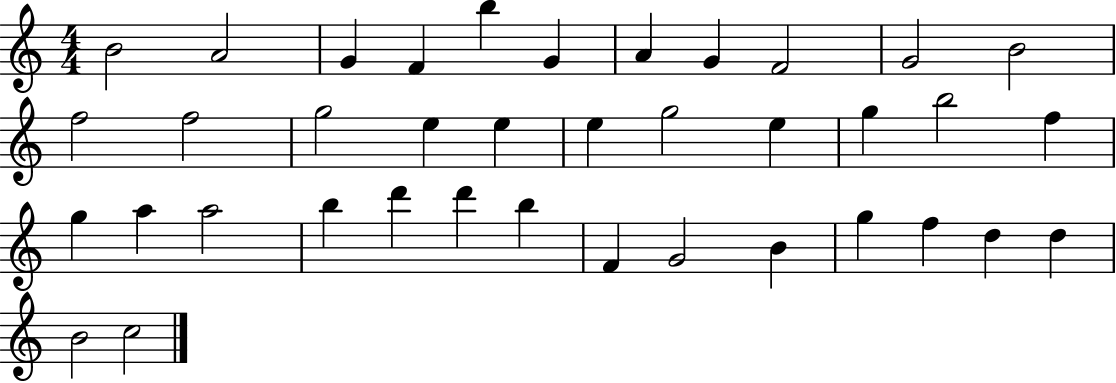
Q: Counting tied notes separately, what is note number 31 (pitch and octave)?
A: G4